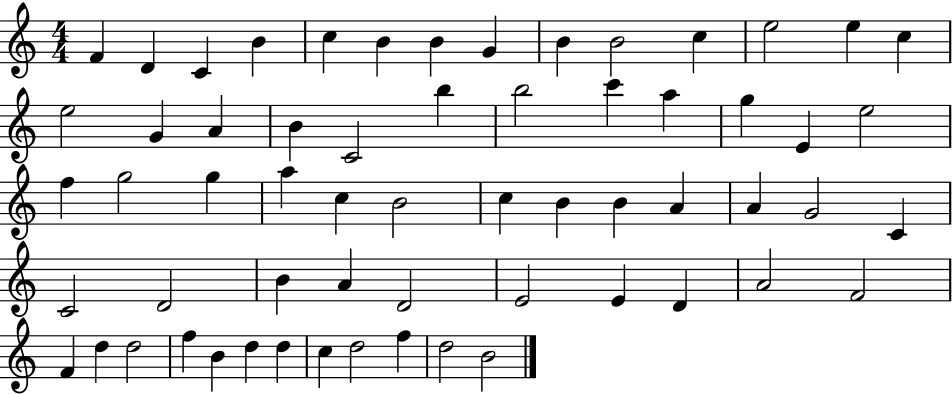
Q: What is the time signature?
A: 4/4